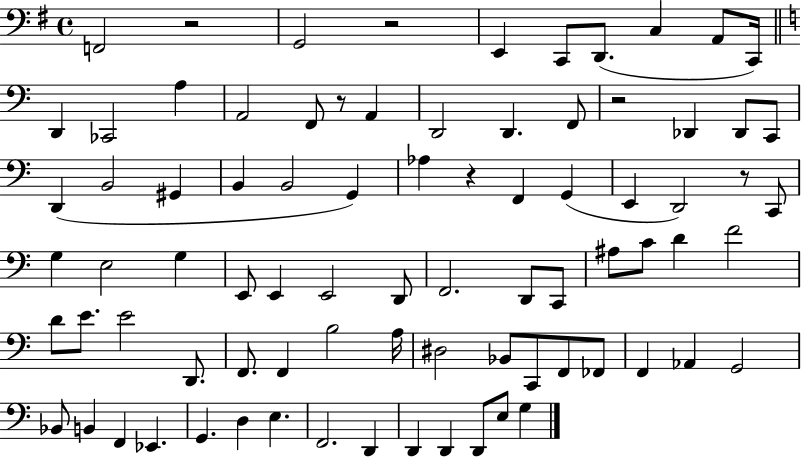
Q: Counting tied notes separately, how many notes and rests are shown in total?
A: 82